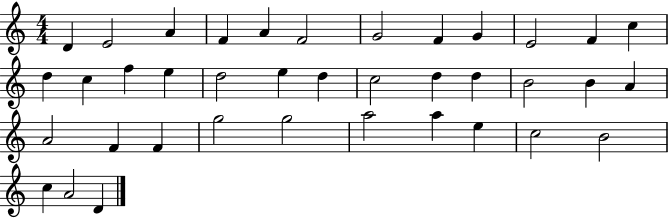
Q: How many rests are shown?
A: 0